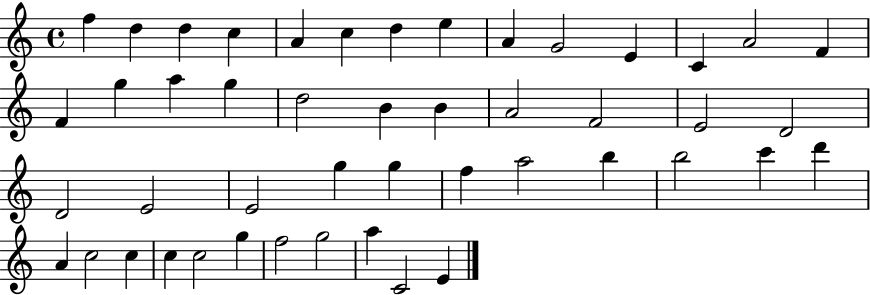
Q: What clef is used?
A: treble